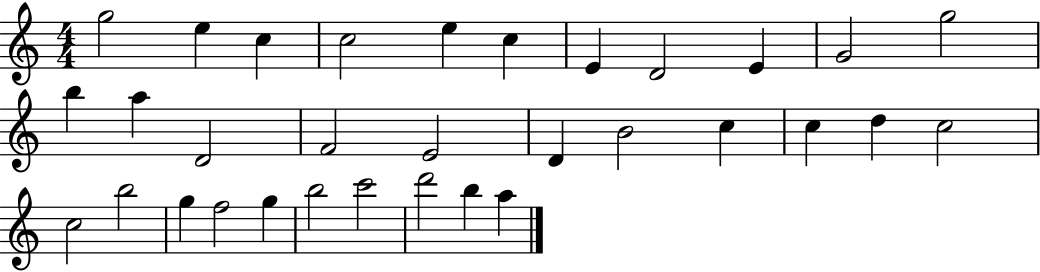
{
  \clef treble
  \numericTimeSignature
  \time 4/4
  \key c \major
  g''2 e''4 c''4 | c''2 e''4 c''4 | e'4 d'2 e'4 | g'2 g''2 | \break b''4 a''4 d'2 | f'2 e'2 | d'4 b'2 c''4 | c''4 d''4 c''2 | \break c''2 b''2 | g''4 f''2 g''4 | b''2 c'''2 | d'''2 b''4 a''4 | \break \bar "|."
}